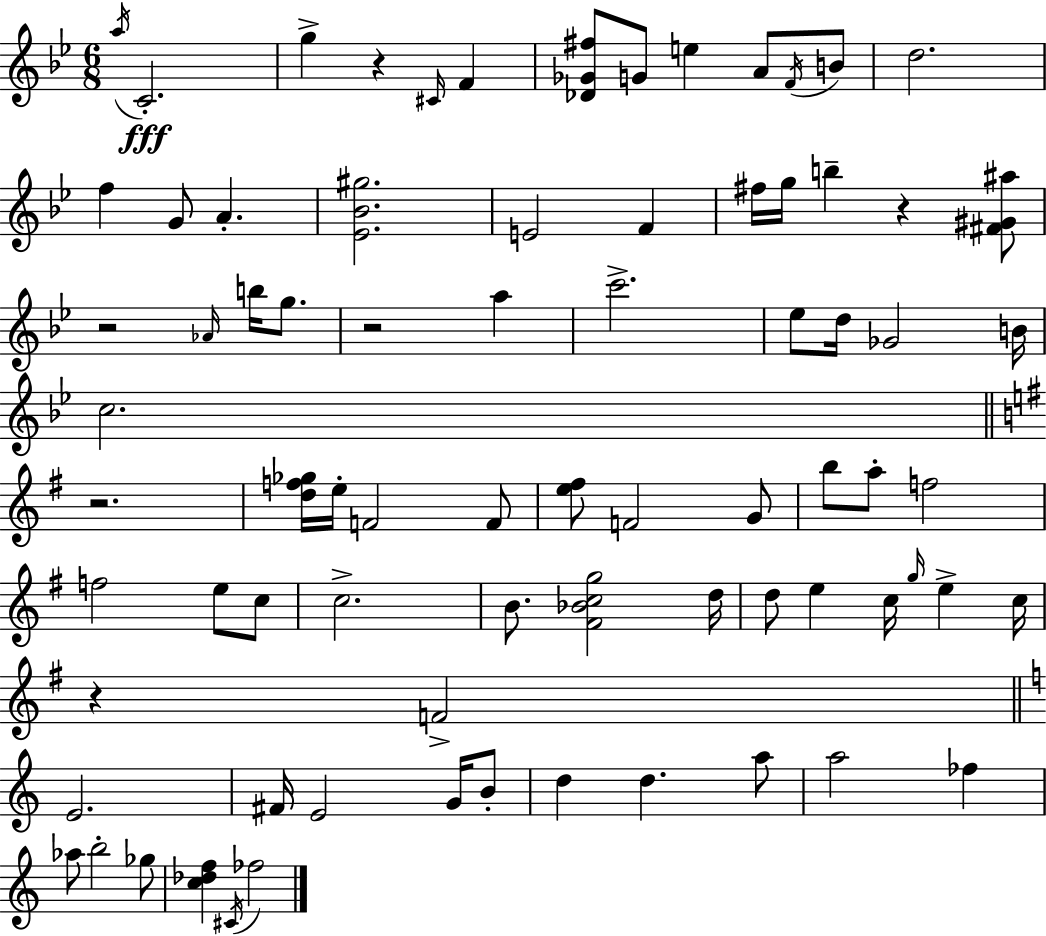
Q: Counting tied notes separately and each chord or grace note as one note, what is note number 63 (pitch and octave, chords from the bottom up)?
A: D5